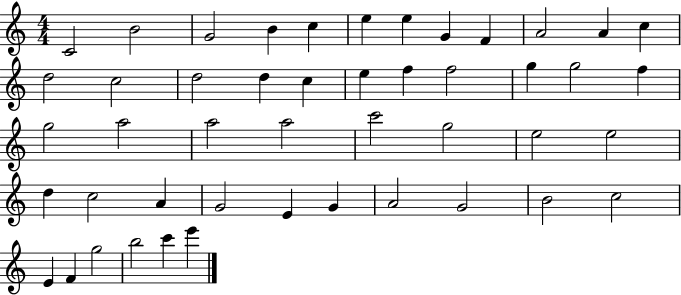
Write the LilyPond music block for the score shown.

{
  \clef treble
  \numericTimeSignature
  \time 4/4
  \key c \major
  c'2 b'2 | g'2 b'4 c''4 | e''4 e''4 g'4 f'4 | a'2 a'4 c''4 | \break d''2 c''2 | d''2 d''4 c''4 | e''4 f''4 f''2 | g''4 g''2 f''4 | \break g''2 a''2 | a''2 a''2 | c'''2 g''2 | e''2 e''2 | \break d''4 c''2 a'4 | g'2 e'4 g'4 | a'2 g'2 | b'2 c''2 | \break e'4 f'4 g''2 | b''2 c'''4 e'''4 | \bar "|."
}